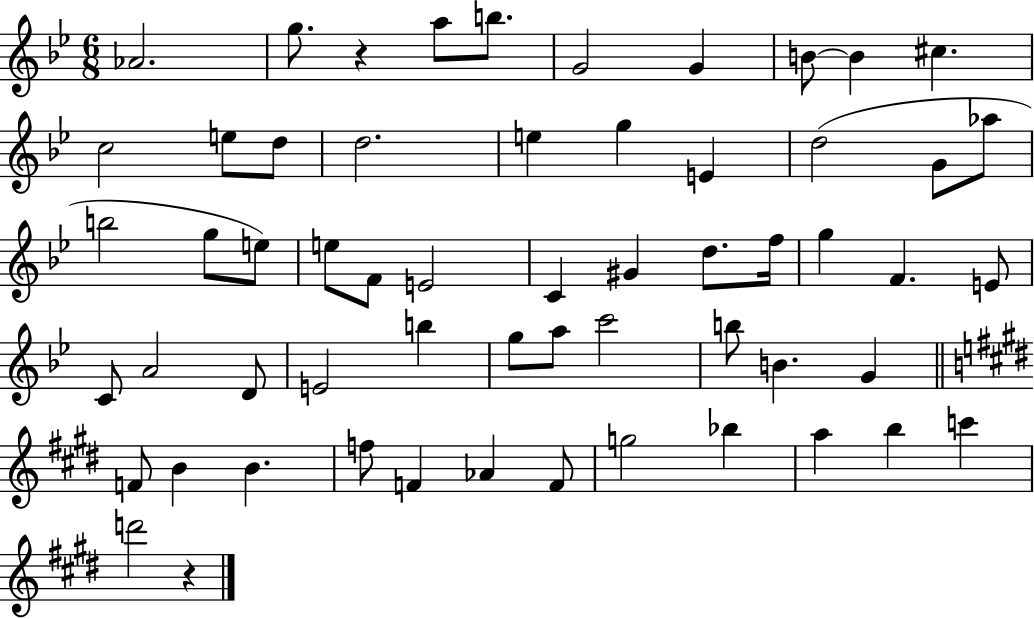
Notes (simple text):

Ab4/h. G5/e. R/q A5/e B5/e. G4/h G4/q B4/e B4/q C#5/q. C5/h E5/e D5/e D5/h. E5/q G5/q E4/q D5/h G4/e Ab5/e B5/h G5/e E5/e E5/e F4/e E4/h C4/q G#4/q D5/e. F5/s G5/q F4/q. E4/e C4/e A4/h D4/e E4/h B5/q G5/e A5/e C6/h B5/e B4/q. G4/q F4/e B4/q B4/q. F5/e F4/q Ab4/q F4/e G5/h Bb5/q A5/q B5/q C6/q D6/h R/q